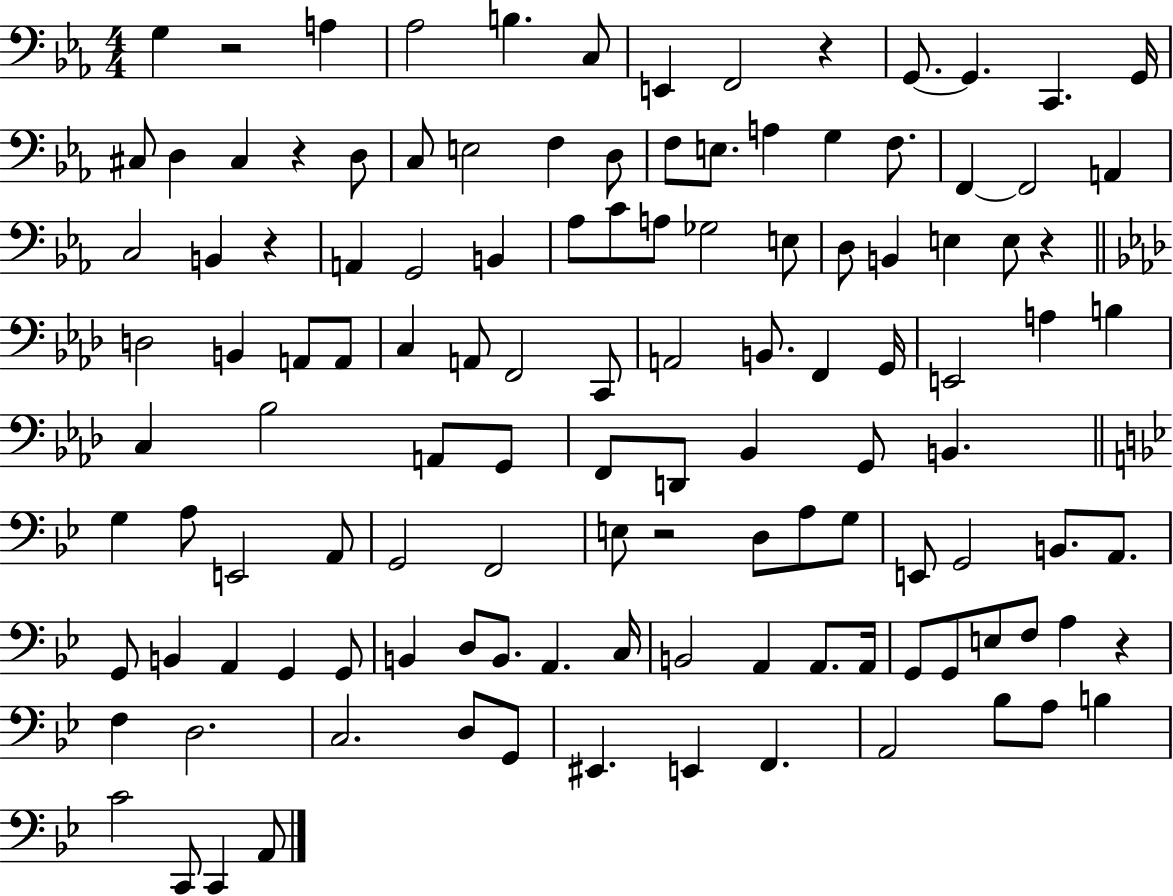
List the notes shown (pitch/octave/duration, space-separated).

G3/q R/h A3/q Ab3/h B3/q. C3/e E2/q F2/h R/q G2/e. G2/q. C2/q. G2/s C#3/e D3/q C#3/q R/q D3/e C3/e E3/h F3/q D3/e F3/e E3/e. A3/q G3/q F3/e. F2/q F2/h A2/q C3/h B2/q R/q A2/q G2/h B2/q Ab3/e C4/e A3/e Gb3/h E3/e D3/e B2/q E3/q E3/e R/q D3/h B2/q A2/e A2/e C3/q A2/e F2/h C2/e A2/h B2/e. F2/q G2/s E2/h A3/q B3/q C3/q Bb3/h A2/e G2/e F2/e D2/e Bb2/q G2/e B2/q. G3/q A3/e E2/h A2/e G2/h F2/h E3/e R/h D3/e A3/e G3/e E2/e G2/h B2/e. A2/e. G2/e B2/q A2/q G2/q G2/e B2/q D3/e B2/e. A2/q. C3/s B2/h A2/q A2/e. A2/s G2/e G2/e E3/e F3/e A3/q R/q F3/q D3/h. C3/h. D3/e G2/e E#2/q. E2/q F2/q. A2/h Bb3/e A3/e B3/q C4/h C2/e C2/q A2/e